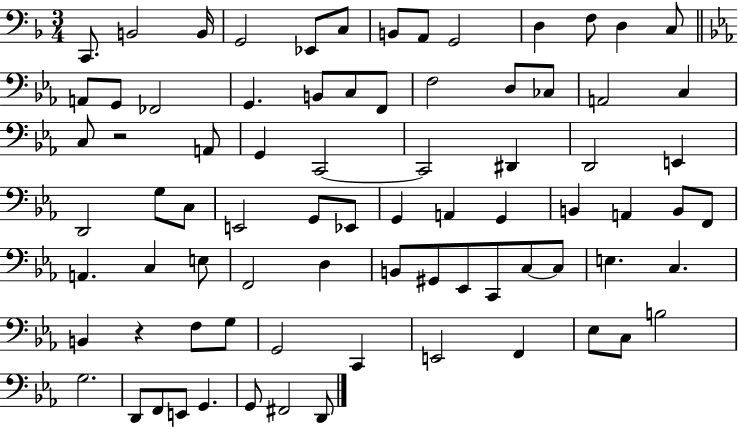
C2/e. B2/h B2/s G2/h Eb2/e C3/e B2/e A2/e G2/h D3/q F3/e D3/q C3/e A2/e G2/e Fb2/h G2/q. B2/e C3/e F2/e F3/h D3/e Cb3/e A2/h C3/q C3/e R/h A2/e G2/q C2/h C2/h D#2/q D2/h E2/q D2/h G3/e C3/e E2/h G2/e Eb2/e G2/q A2/q G2/q B2/q A2/q B2/e F2/e A2/q. C3/q E3/e F2/h D3/q B2/e G#2/e Eb2/e C2/e C3/e C3/e E3/q. C3/q. B2/q R/q F3/e G3/e G2/h C2/q E2/h F2/q Eb3/e C3/e B3/h G3/h. D2/e F2/e E2/e G2/q. G2/e F#2/h D2/e